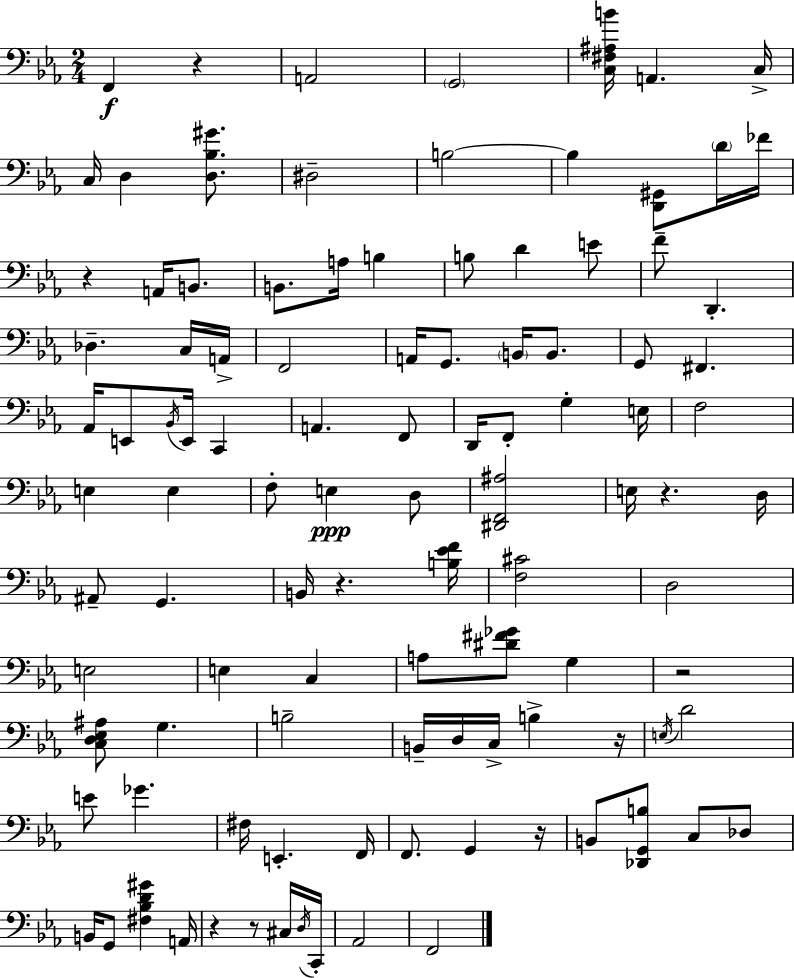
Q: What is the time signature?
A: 2/4